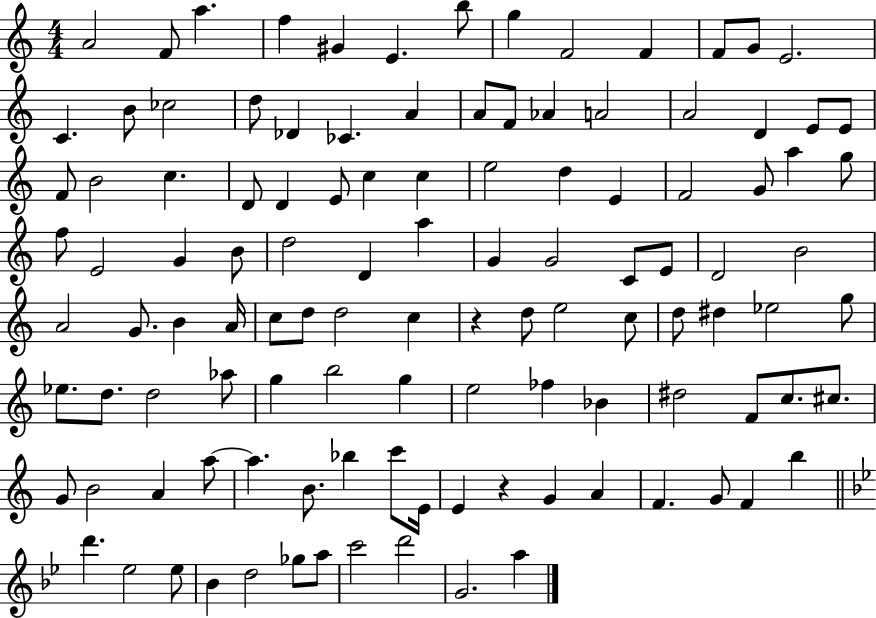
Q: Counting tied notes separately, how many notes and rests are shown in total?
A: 114